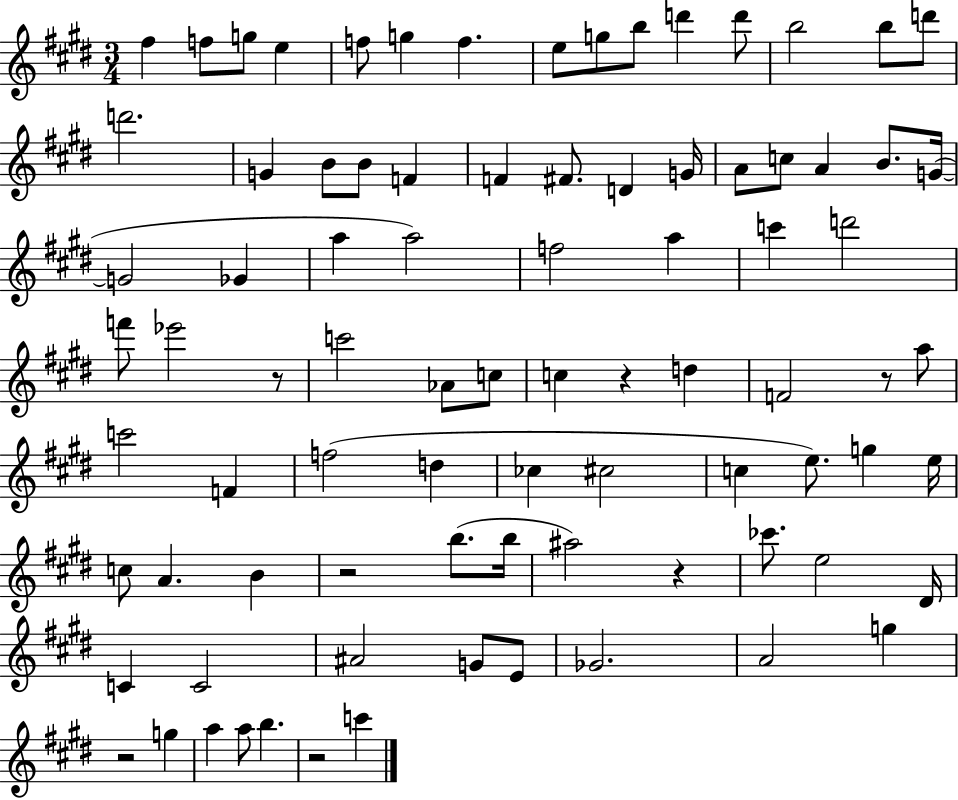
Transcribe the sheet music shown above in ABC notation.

X:1
T:
M:3/4
L:1/8
K:E
f2 =f =g e2 | =f =g2 =f3 | e =g b =d'2 =d' | b4 b =d' |
=d'6 | =G2 B B =F2 | =F2 ^F3/2 =D2 =G/2 | A =c A2 B3/2 (=G/2- |
=G4 _G2 | a2 a4) | =f4 a2 | =c'2 =d'4 |
=f' _e'4 z | =c'4 _A =c | =c2 z2 =d2 | =F4 z a |
=c'4 =F2 | (=f4 =d2 | _c2 ^c4 | =c2 e3/2) =g2 e/2 |
=c A3 B2 | z4 (b3/2 b/2 | ^a4) z2 | _c'3/2 e4 D/2 |
=C2 =C4 | ^A4 =G E | _G6 | A4 =g2 |
z4 =g2 | a2 a b3 | z4 =c'2 |]